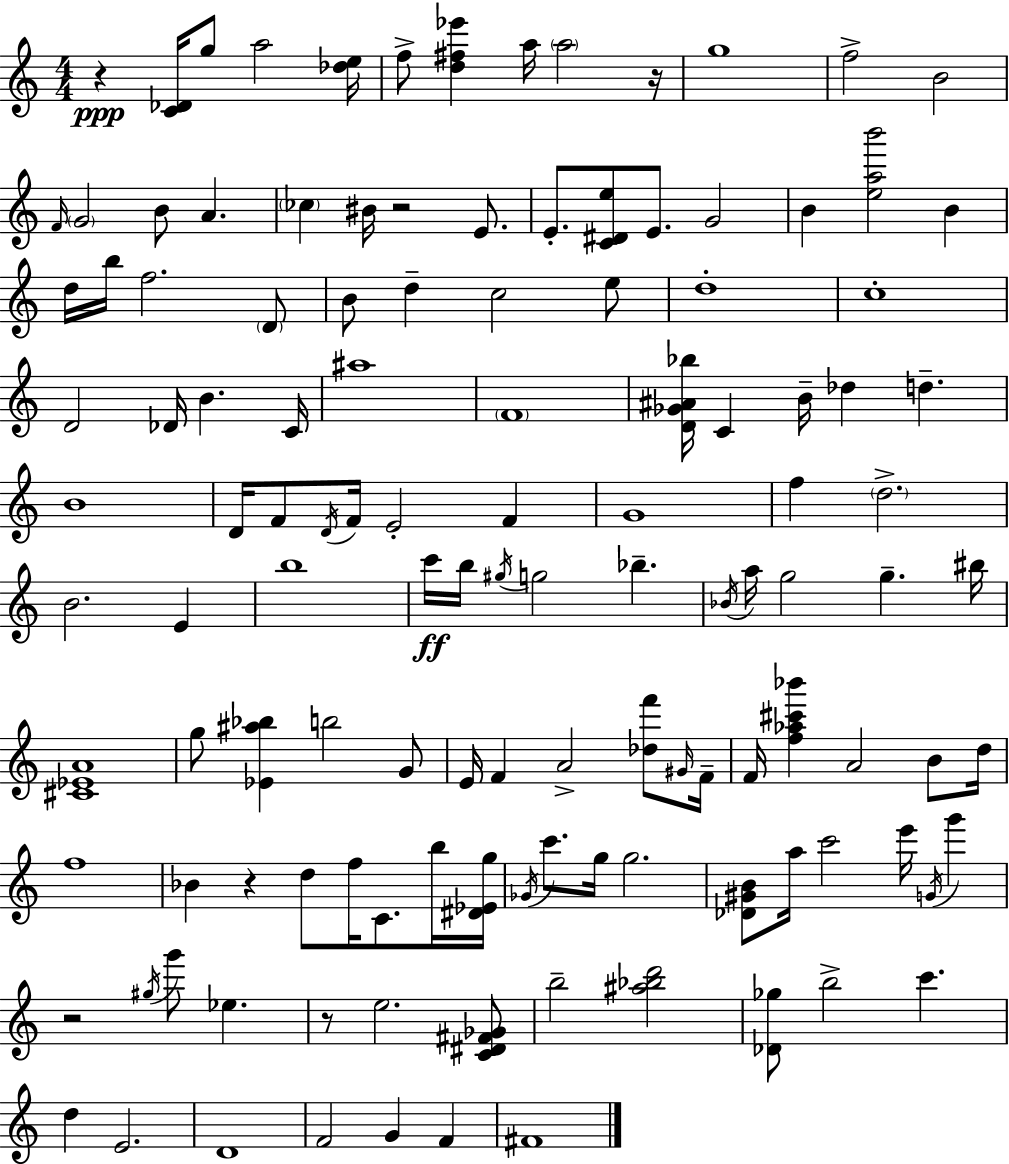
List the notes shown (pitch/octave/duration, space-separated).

R/q [C4,Db4]/s G5/e A5/h [Db5,E5]/s F5/e [D5,F#5,Eb6]/q A5/s A5/h R/s G5/w F5/h B4/h {F4/s} G4/h B4/e A4/q. Cb5/q B#4/s R/h E4/e. E4/e. [C4,D#4,E5]/e E4/e. G4/h B4/q [E5,A5,B6]/h B4/q D5/s B5/s F5/h. D4/e B4/e D5/q C5/h E5/e D5/w C5/w D4/h Db4/s B4/q. C4/s A#5/w F4/w [D4,Gb4,A#4,Bb5]/s C4/q B4/s Db5/q D5/q. B4/w D4/s F4/e {D4/s} F4/s E4/h F4/q G4/w F5/q D5/h. B4/h. E4/q B5/w C6/s B5/s {G#5/s} G5/h Bb5/q. {Bb4/s} A5/s G5/h G5/q. B#5/s [C#4,Eb4,A4]/w G5/e [Eb4,A#5,Bb5]/q B5/h G4/e E4/s F4/q A4/h [Db5,F6]/e {G#4/s} F4/s F4/s [F5,Ab5,C#6,Bb6]/q A4/h B4/e D5/s F5/w Bb4/q R/q D5/e F5/s C4/e. B5/s [D#4,Eb4,G5]/s {Gb4/s} C6/e. G5/s G5/h. [Db4,G#4,B4]/e A5/s C6/h E6/s {G4/s} G6/q R/h {G#5/s} G6/e Eb5/q. R/e E5/h. [C4,D#4,F#4,Gb4]/e B5/h [A#5,Bb5,D6]/h [Db4,Gb5]/e B5/h C6/q. D5/q E4/h. D4/w F4/h G4/q F4/q F#4/w